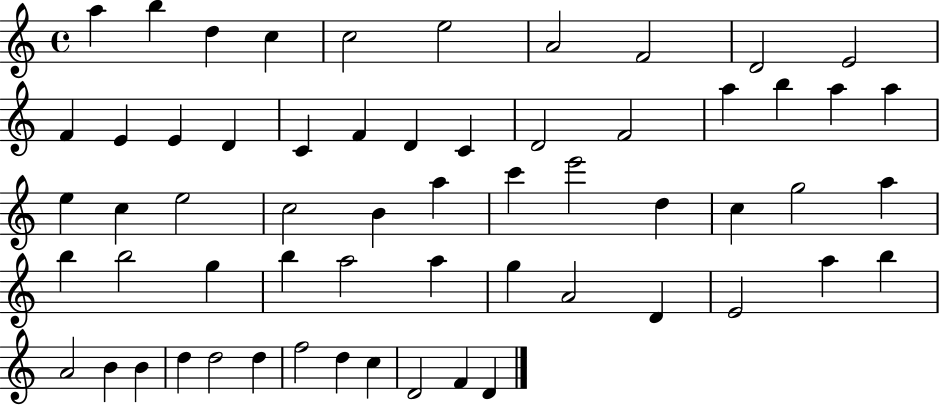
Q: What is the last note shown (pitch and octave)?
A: D4